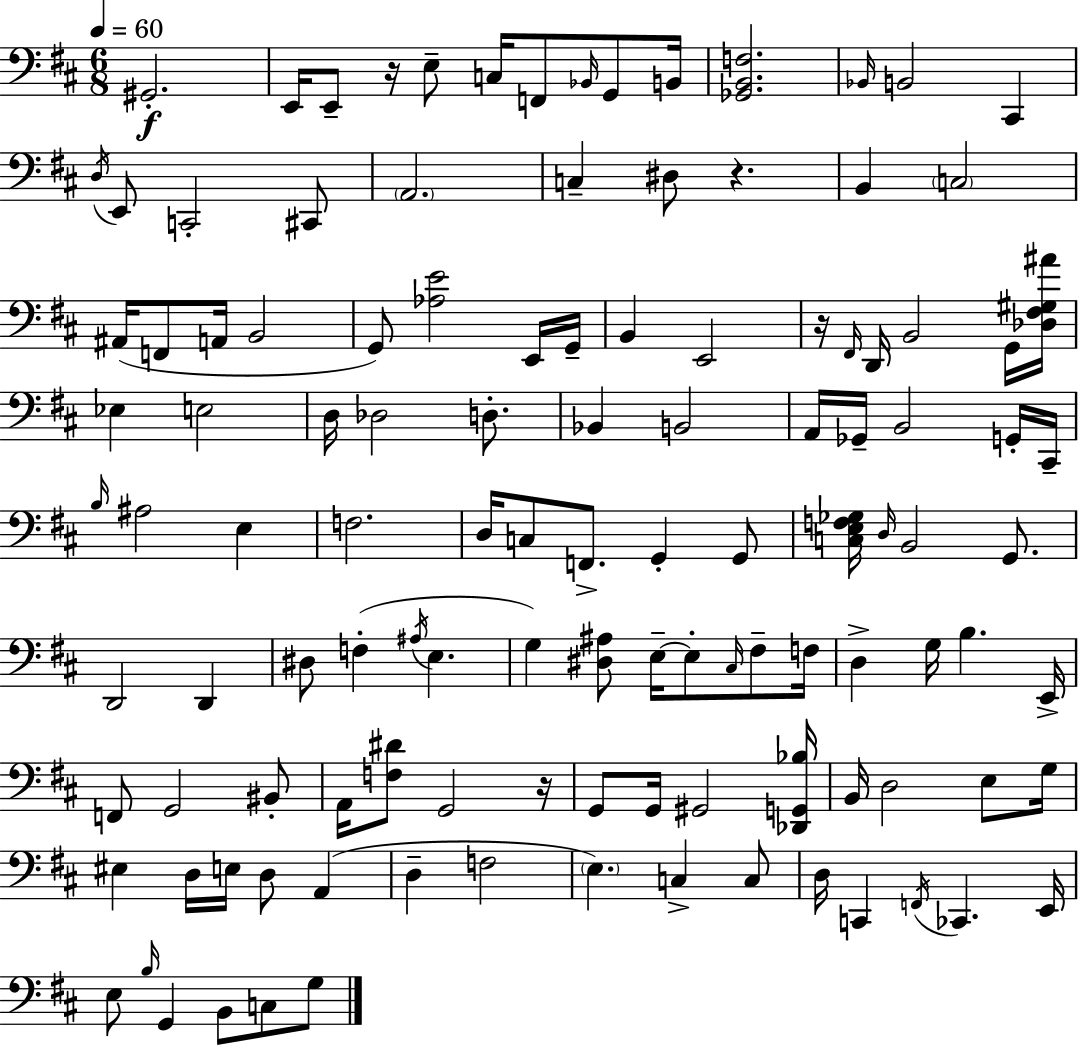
G#2/h. E2/s E2/e R/s E3/e C3/s F2/e {Bb2/s} G2/e B2/s [Gb2,B2,F3]/h. {Bb2/s} B2/h C#2/q {D3/s} E2/e C2/h C#2/e A2/h. C3/q D#3/e R/q. B2/q C3/h A#2/s F2/e A2/s B2/h G2/e [Ab3,E4]/h E2/s G2/s B2/q E2/h R/s {F#2/s} D2/s B2/h G2/s [Db3,F#3,G#3,A#4]/s Eb3/q E3/h D3/s Db3/h D3/e. Bb2/q B2/h A2/s Gb2/s B2/h G2/s C#2/s {B3/s} A#3/h E3/q F3/h. D3/s C3/e F2/e. G2/q G2/e [C3,E3,F3,Gb3]/s {D3/s} B2/h G2/e. D2/h D2/q D#3/e F3/q {A#3/s} E3/q. G3/q [D#3,A#3]/e E3/s E3/e {C#3/s} F#3/e F3/s D3/q G3/s B3/q. E2/s F2/e G2/h B#2/e A2/s [F3,D#4]/e G2/h R/s G2/e G2/s G#2/h [Db2,G2,Bb3]/s B2/s D3/h E3/e G3/s E#3/q D3/s E3/s D3/e A2/q D3/q F3/h E3/q. C3/q C3/e D3/s C2/q {F2/s} Cb2/q. E2/s E3/e {B3/s} G2/q B2/e C3/e G3/e